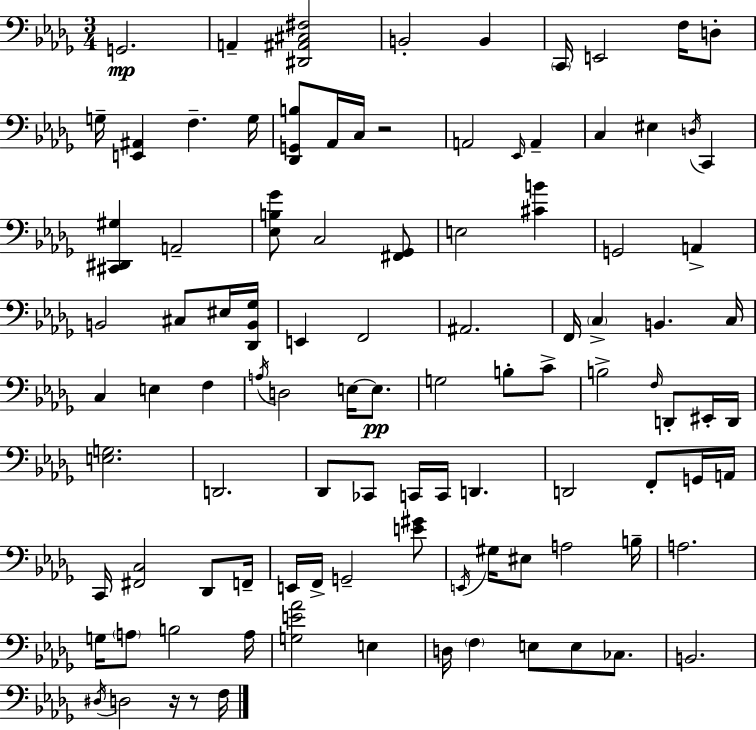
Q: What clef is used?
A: bass